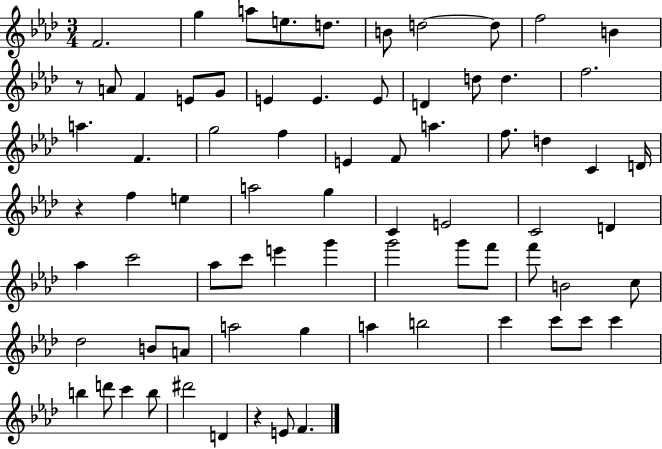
{
  \clef treble
  \numericTimeSignature
  \time 3/4
  \key aes \major
  f'2. | g''4 a''8 e''8. d''8. | b'8 d''2~ d''8 | f''2 b'4 | \break r8 a'8 f'4 e'8 g'8 | e'4 e'4. e'8 | d'4 d''8 d''4. | f''2. | \break a''4. f'4. | g''2 f''4 | e'4 f'8 a''4. | f''8. d''4 c'4 d'16 | \break r4 f''4 e''4 | a''2 g''4 | c'4 e'2 | c'2 d'4 | \break aes''4 c'''2 | aes''8 c'''8 e'''4 g'''4 | g'''2 g'''8 f'''8 | f'''8 b'2 c''8 | \break des''2 b'8 a'8 | a''2 g''4 | a''4 b''2 | c'''4 c'''8 c'''8 c'''4 | \break b''4 d'''8 c'''4 b''8 | dis'''2 d'4 | r4 e'8 f'4. | \bar "|."
}